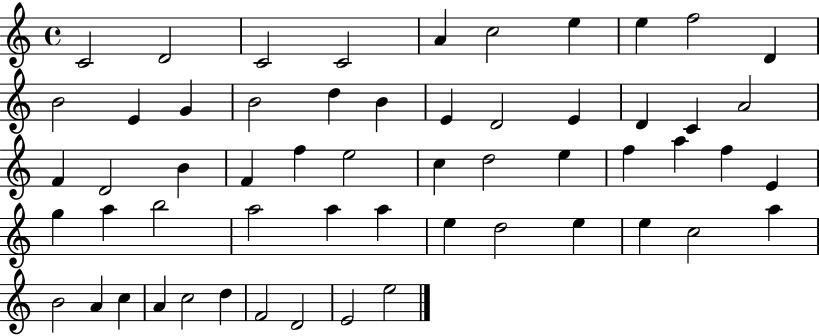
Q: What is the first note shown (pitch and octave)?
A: C4